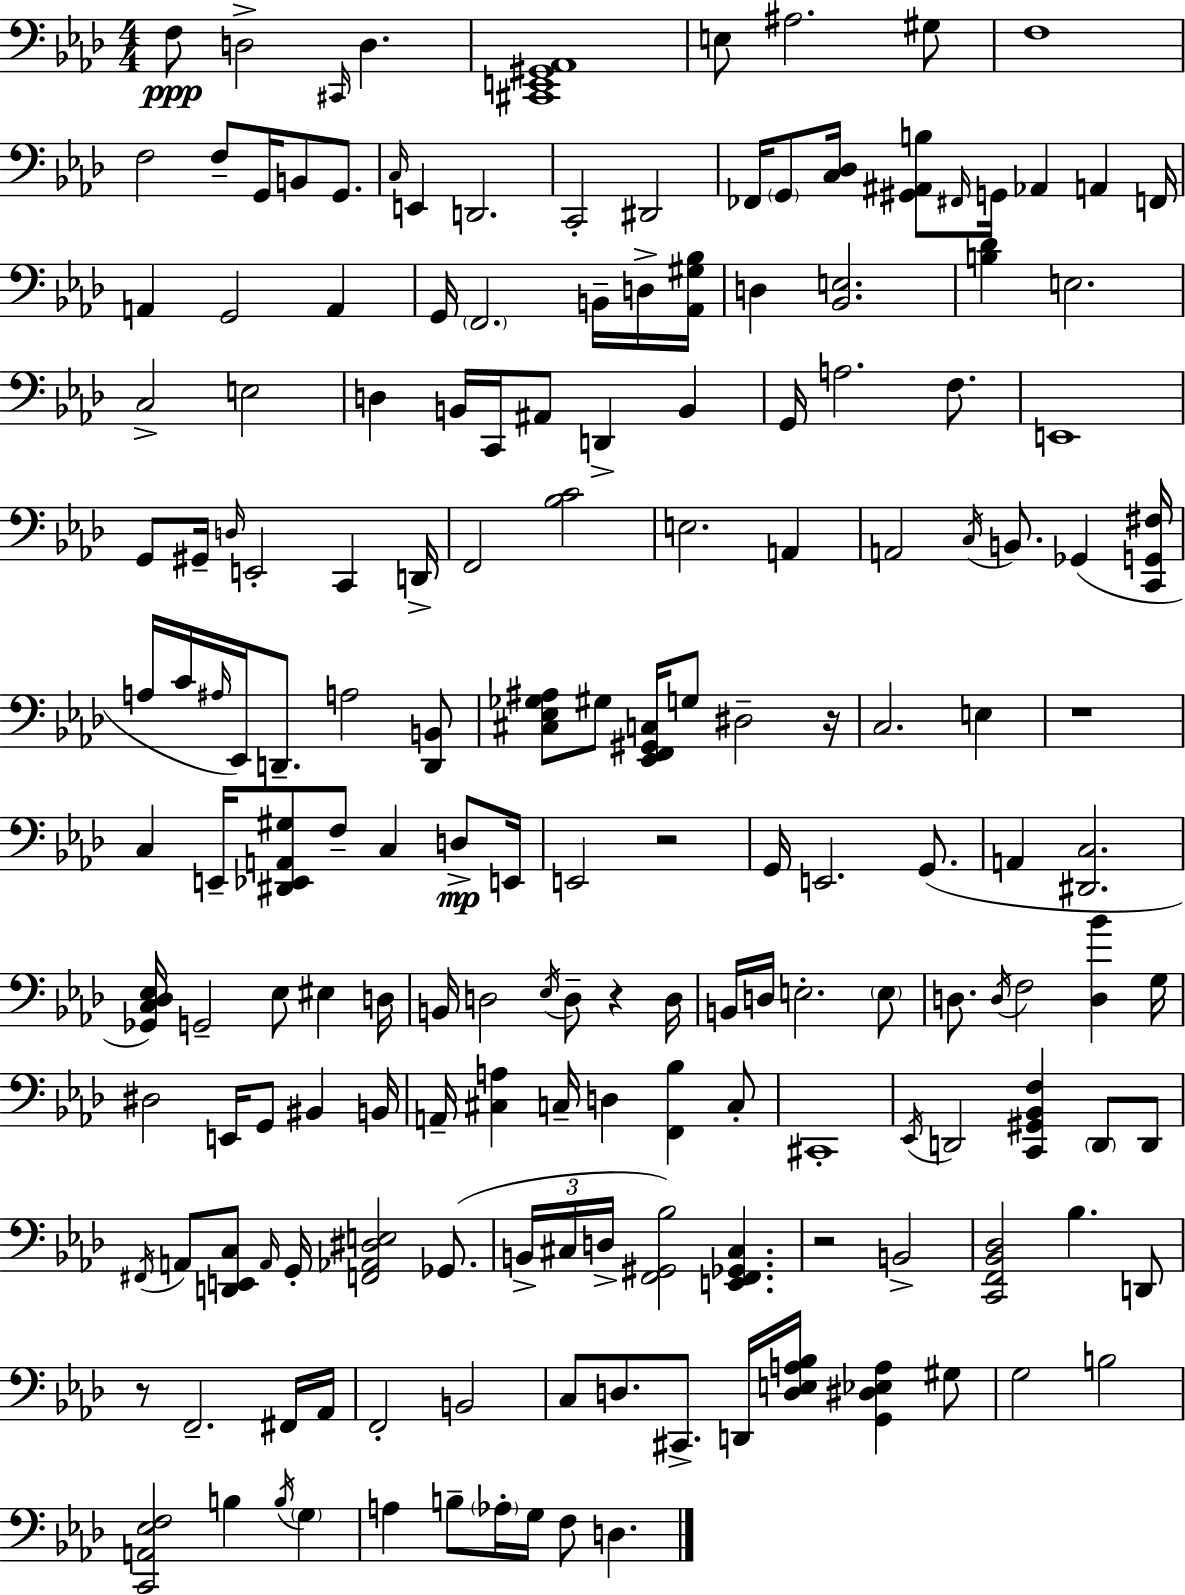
F3/e D3/h {C#2/s} D3/q. [C#2,E2,G#2,Ab2]/w E3/e A#3/h. G#3/e F3/w F3/h F3/e G2/s B2/e G2/e. {C3/s} E2/q D2/h. C2/h D#2/h Fb2/s G2/e [C3,Db3]/s [G#2,A#2,B3]/e {F#2/s} G2/s Ab2/q A2/q F2/s A2/q G2/h A2/q G2/s F2/h. B2/s D3/s [Ab2,G#3,Bb3]/s D3/q [Bb2,E3]/h. [B3,Db4]/q E3/h. C3/h E3/h D3/q B2/s C2/s A#2/e D2/q B2/q G2/s A3/h. F3/e. E2/w G2/e G#2/s {D3/s} E2/h C2/q D2/s F2/h [Bb3,C4]/h E3/h. A2/q A2/h {C3/s} B2/e. Gb2/q [C2,G2,F#3]/s A3/s C4/s {A#3/s} Eb2/s D2/e. A3/h [D2,B2]/e [C#3,Eb3,Gb3,A#3]/e G#3/e [Eb2,F2,G#2,C3]/s G3/e D#3/h R/s C3/h. E3/q R/w C3/q E2/s [D#2,Eb2,A2,G#3]/e F3/e C3/q D3/e E2/s E2/h R/h G2/s E2/h. G2/e. A2/q [D#2,C3]/h. [Gb2,C3,Db3,Eb3]/s G2/h Eb3/e E#3/q D3/s B2/s D3/h {Eb3/s} D3/e R/q D3/s B2/s D3/s E3/h. E3/e D3/e. {D3/s} F3/h [D3,Bb4]/q G3/s D#3/h E2/s G2/e B#2/q B2/s A2/s [C#3,A3]/q C3/s D3/q [F2,Bb3]/q C3/e C#2/w {Eb2/s} D2/h [C2,G#2,Bb2,F3]/q D2/e D2/e {F#2/s} A2/e [D2,E2,C3]/e {A2/s} G2/s [F2,Ab2,D#3,E3]/h Gb2/e. 3(B2/s C#3/s D3/s) [F2,G#2,Bb3]/h [E2,F2,Gb2,C#3]/q. R/h B2/h [C2,F2,Bb2,Db3]/h Bb3/q. D2/e R/e F2/h. F#2/s Ab2/s F2/h B2/h C3/e D3/e. C#2/e. D2/s [D3,E3,A3,Bb3]/s [G2,D#3,Eb3,A3]/q G#3/e G3/h B3/h [C2,A2,Eb3,F3]/h B3/q {B3/s} G3/q A3/q B3/e Ab3/s G3/s F3/e D3/q.